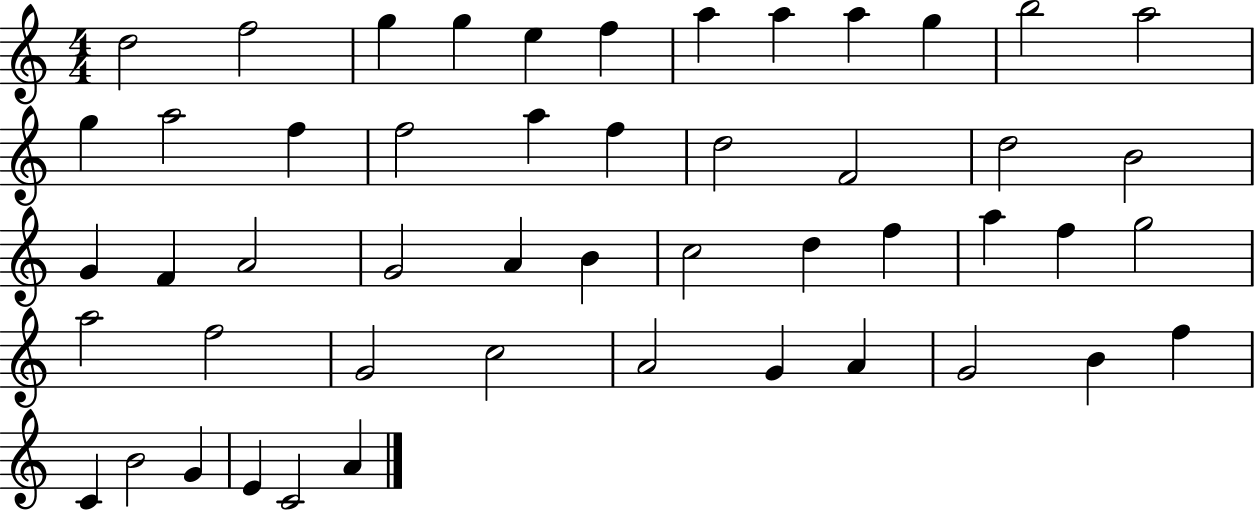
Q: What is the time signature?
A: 4/4